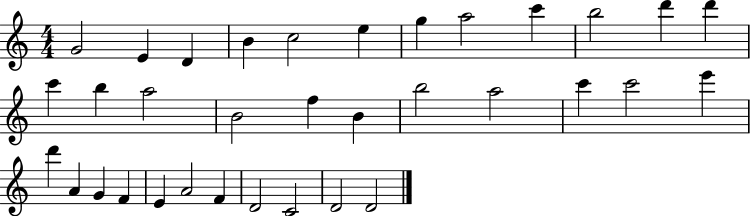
G4/h E4/q D4/q B4/q C5/h E5/q G5/q A5/h C6/q B5/h D6/q D6/q C6/q B5/q A5/h B4/h F5/q B4/q B5/h A5/h C6/q C6/h E6/q D6/q A4/q G4/q F4/q E4/q A4/h F4/q D4/h C4/h D4/h D4/h